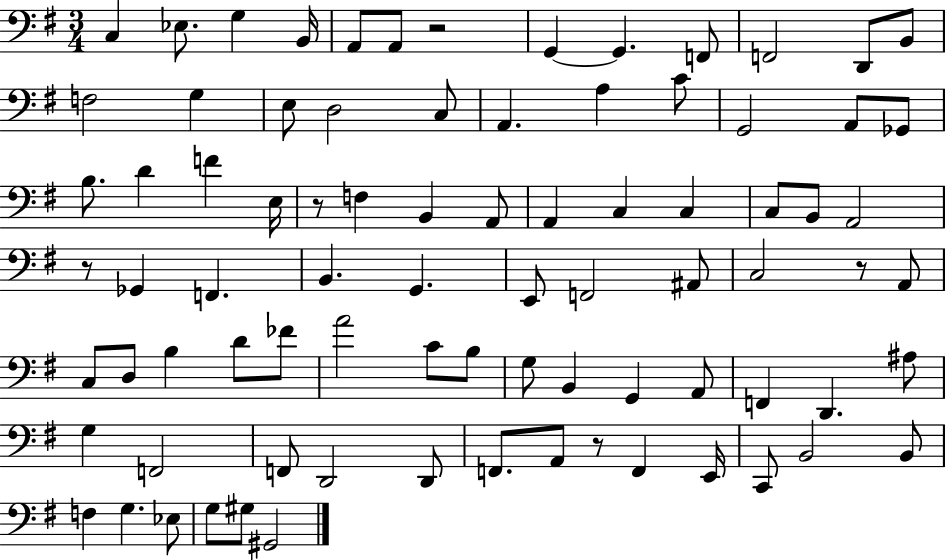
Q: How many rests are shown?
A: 5